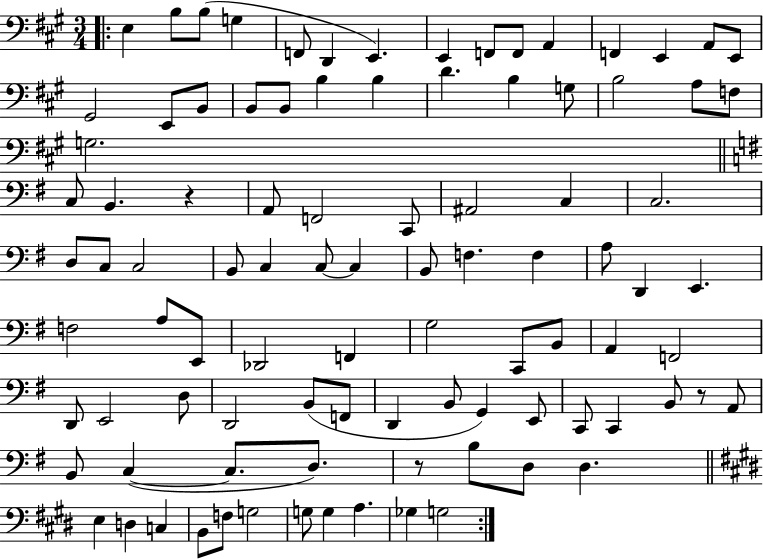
E3/q B3/e B3/e G3/q F2/e D2/q E2/q. E2/q F2/e F2/e A2/q F2/q E2/q A2/e E2/e G#2/h E2/e B2/e B2/e B2/e B3/q B3/q D4/q. B3/q G3/e B3/h A3/e F3/e G3/h. C3/e B2/q. R/q A2/e F2/h C2/e A#2/h C3/q C3/h. D3/e C3/e C3/h B2/e C3/q C3/e C3/q B2/e F3/q. F3/q A3/e D2/q E2/q. F3/h A3/e E2/e Db2/h F2/q G3/h C2/e B2/e A2/q F2/h D2/e E2/h D3/e D2/h B2/e F2/e D2/q B2/e G2/q E2/e C2/e C2/q B2/e R/e A2/e B2/e C3/q C3/e. D3/e. R/e B3/e D3/e D3/q. E3/q D3/q C3/q B2/e F3/e G3/h G3/e G3/q A3/q. Gb3/q G3/h